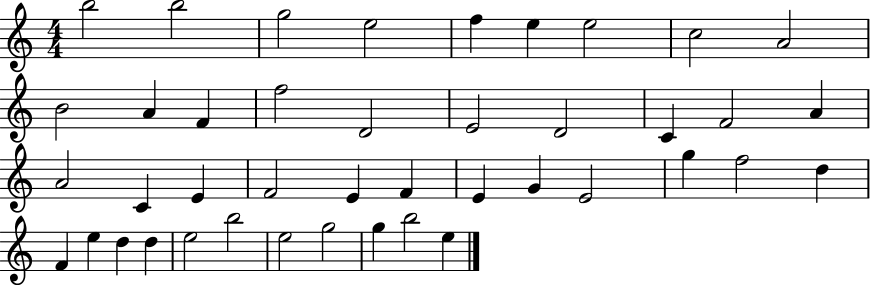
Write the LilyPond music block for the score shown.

{
  \clef treble
  \numericTimeSignature
  \time 4/4
  \key c \major
  b''2 b''2 | g''2 e''2 | f''4 e''4 e''2 | c''2 a'2 | \break b'2 a'4 f'4 | f''2 d'2 | e'2 d'2 | c'4 f'2 a'4 | \break a'2 c'4 e'4 | f'2 e'4 f'4 | e'4 g'4 e'2 | g''4 f''2 d''4 | \break f'4 e''4 d''4 d''4 | e''2 b''2 | e''2 g''2 | g''4 b''2 e''4 | \break \bar "|."
}